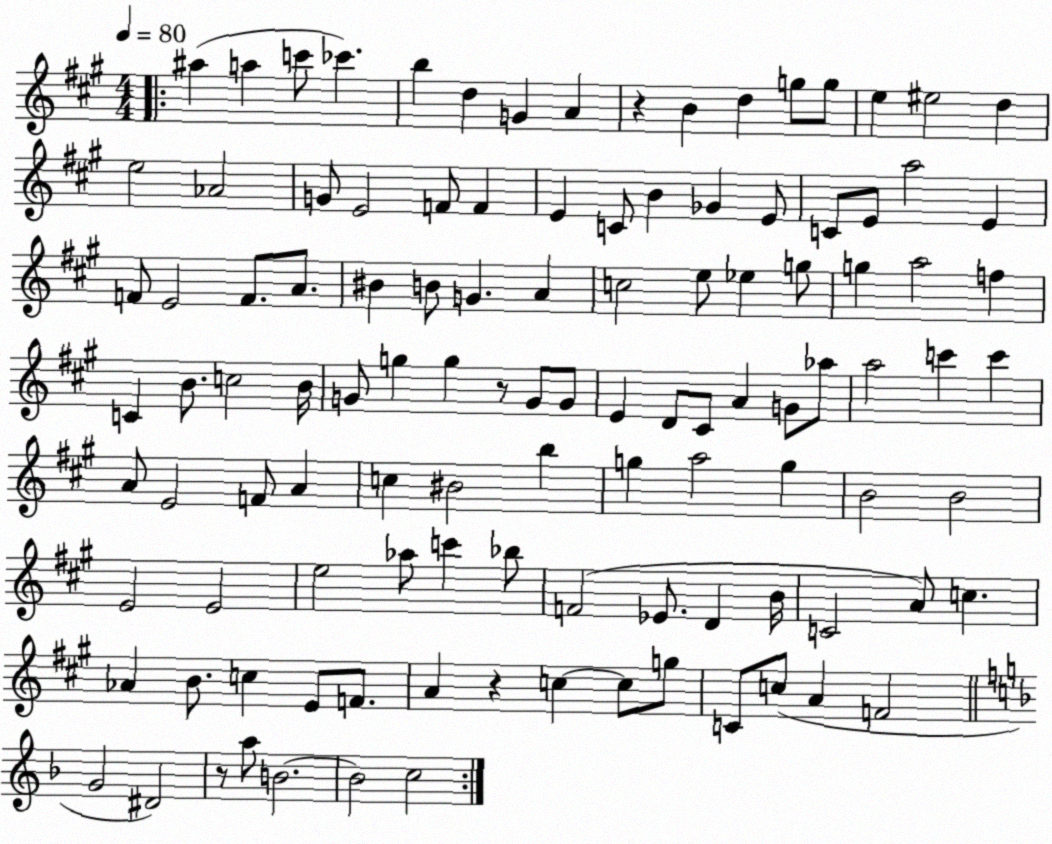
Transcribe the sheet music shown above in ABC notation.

X:1
T:
M:4/4
L:1/8
Q:1/4=80
K:A
|: (^a2 =a2 =c' _c'3) | b2 d2 =G2 A2 | z2 B2 d2 =g =g | e2 ^e4 d2 |
e4 _A4 | =G E4 =F =F2 | E2 =C B2 _G2 E | =C E a4 E2 |
=F E4 =F3/2 A3/2 | ^B2 =B =G3 A2 | =c4 e _e2 =g | =g2 a4 =f2 |
=C2 B3/2 =c4 B/2 | =G =g2 =g2 z =G =G | E2 D C A2 =G _a | a4 =c'2 =c'2 |
A E4 =F A2 | =c2 ^B4 =b2 | =g2 a4 =g2 | B4 B4 |
E4 E4 | e4 _a =c'2 _b | (=F4 _E3/2 D2 B/2 | =C4 A) =c3 |
_A2 B3/2 =c2 E =F3/2 | A2 z2 =c2- =c =g | =C (=c A2 =F4 ||
K:F
G4 ^D4) | z a =B6- | =B4 c4 :|